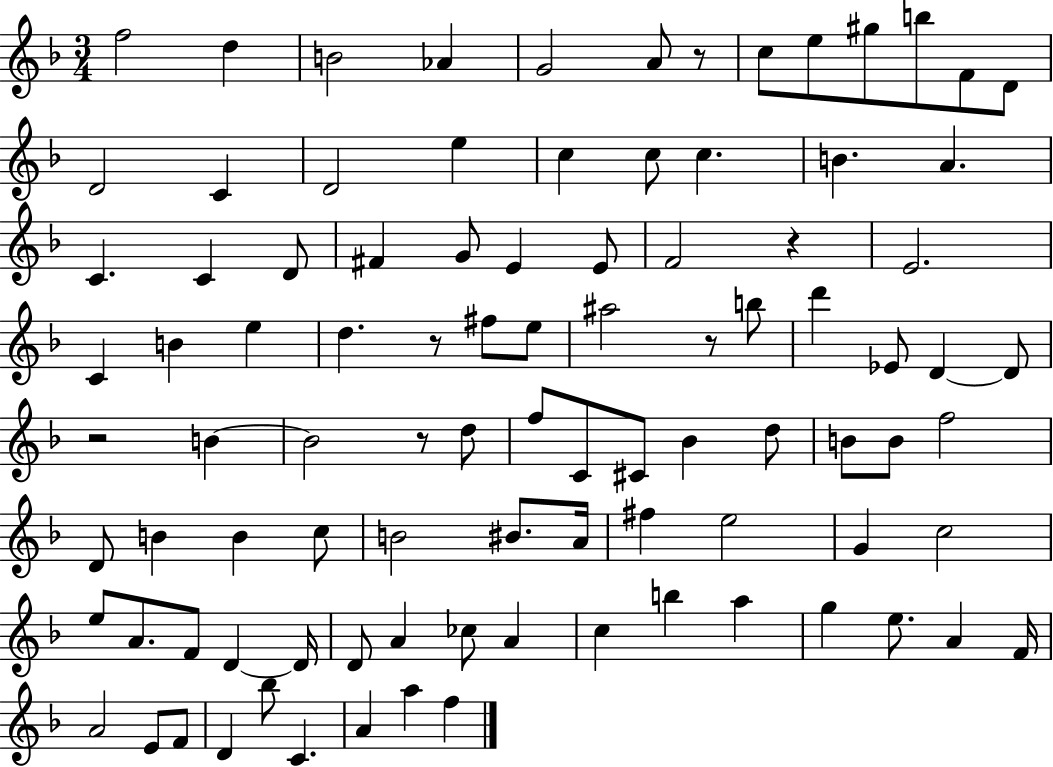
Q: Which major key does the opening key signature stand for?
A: F major